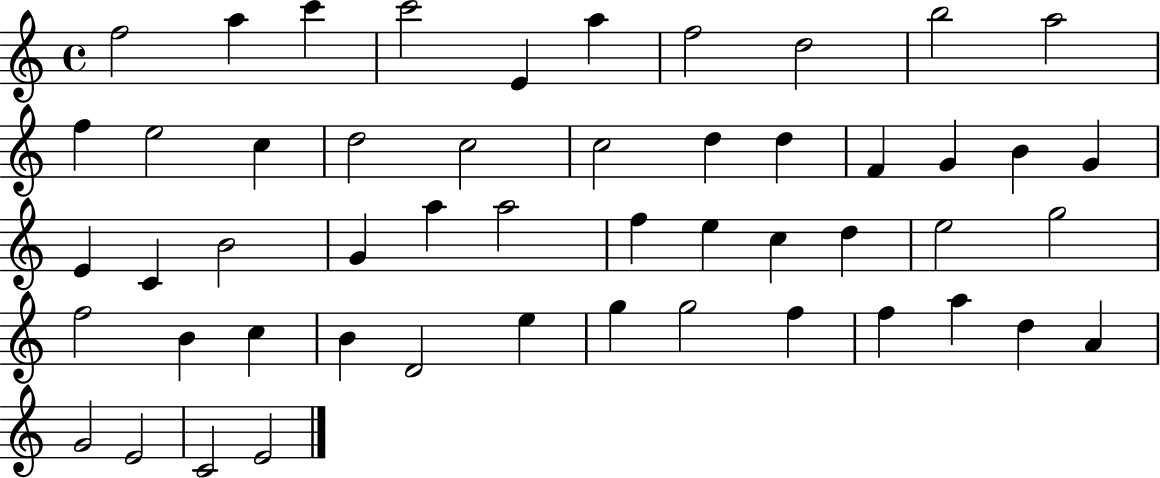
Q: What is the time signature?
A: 4/4